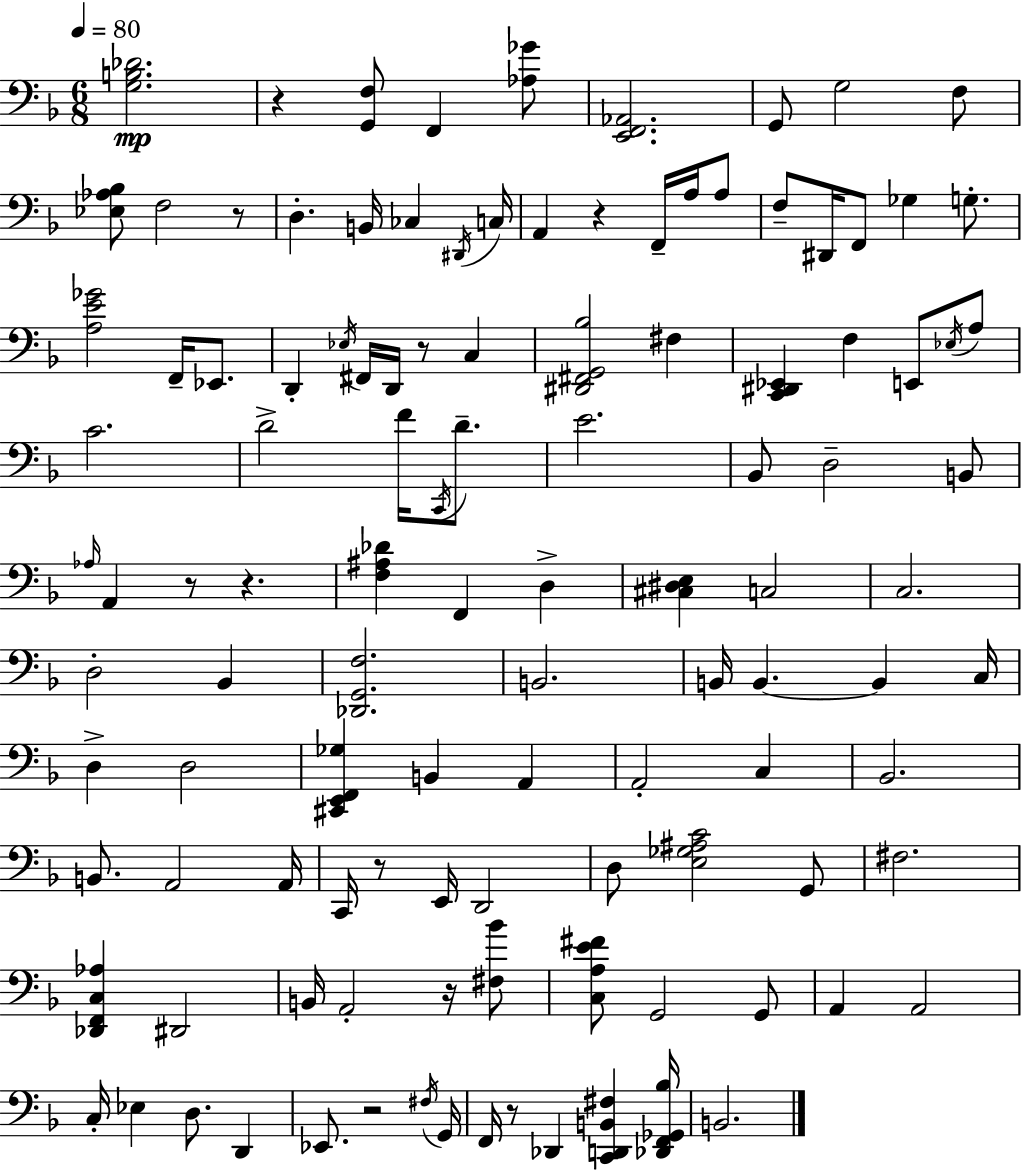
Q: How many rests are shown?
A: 10